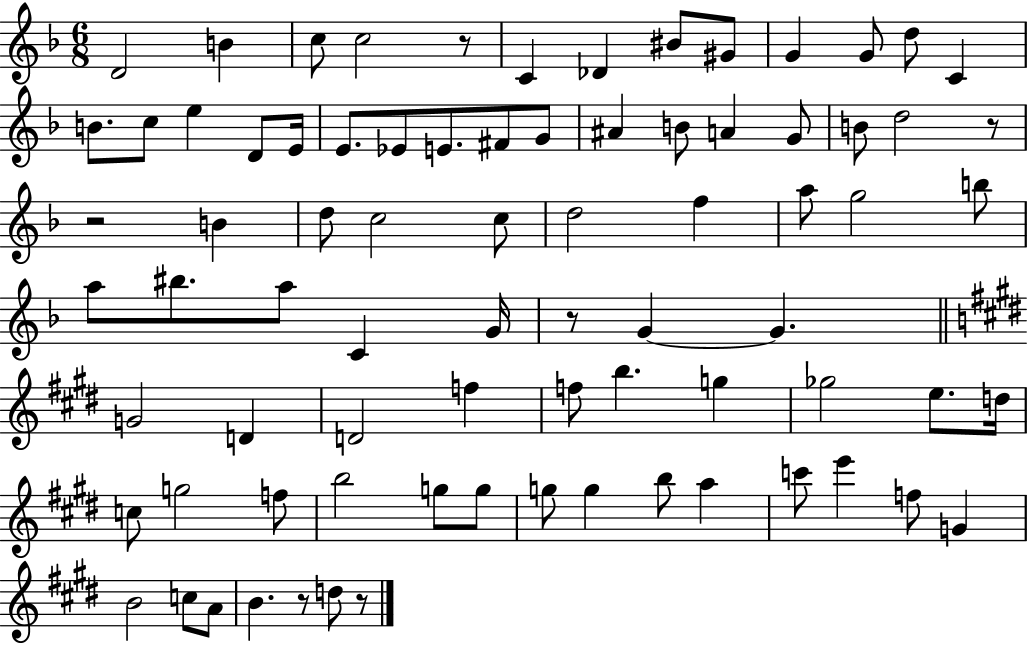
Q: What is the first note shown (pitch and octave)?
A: D4